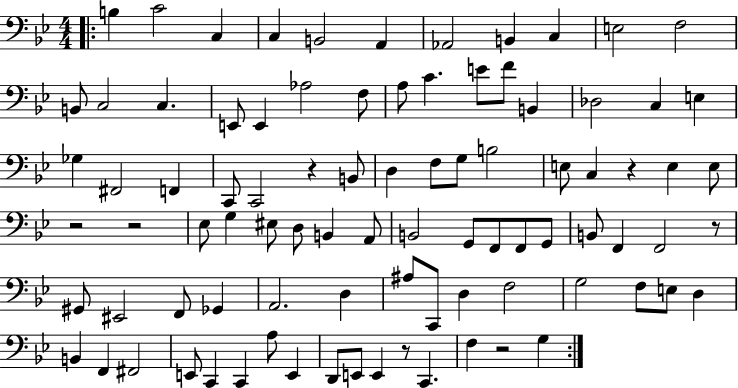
B3/q C4/h C3/q C3/q B2/h A2/q Ab2/h B2/q C3/q E3/h F3/h B2/e C3/h C3/q. E2/e E2/q Ab3/h F3/e A3/e C4/q. E4/e F4/e B2/q Db3/h C3/q E3/q Gb3/q F#2/h F2/q C2/e C2/h R/q B2/e D3/q F3/e G3/e B3/h E3/e C3/q R/q E3/q E3/e R/h R/h Eb3/e G3/q E#3/e D3/e B2/q A2/e B2/h G2/e F2/e F2/e G2/e B2/e F2/q F2/h R/e G#2/e E#2/h F2/e Gb2/q A2/h. D3/q A#3/e C2/e D3/q F3/h G3/h F3/e E3/e D3/q B2/q F2/q F#2/h E2/e C2/q C2/q A3/e E2/q D2/e E2/e E2/q R/e C2/q. F3/q R/h G3/q